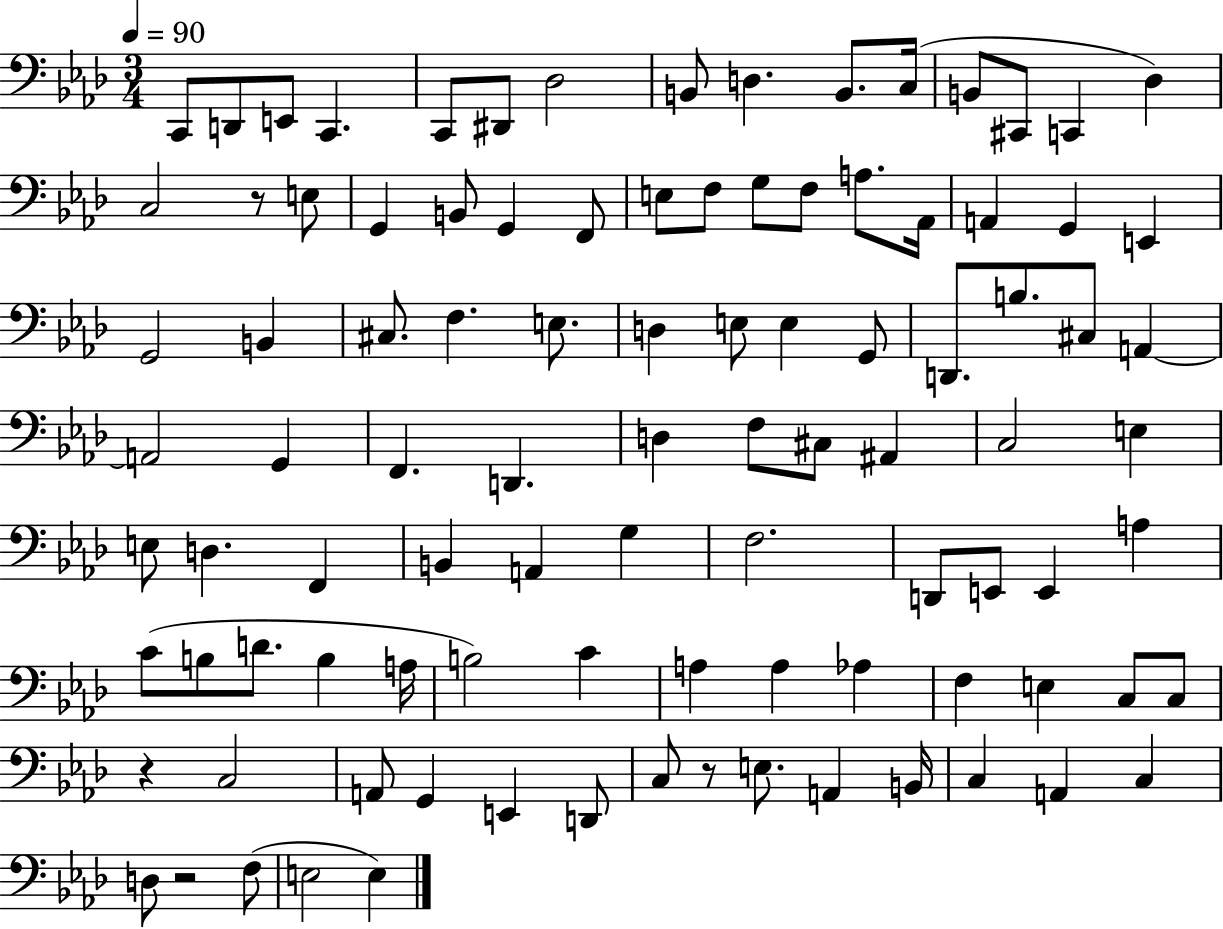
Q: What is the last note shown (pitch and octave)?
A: E3